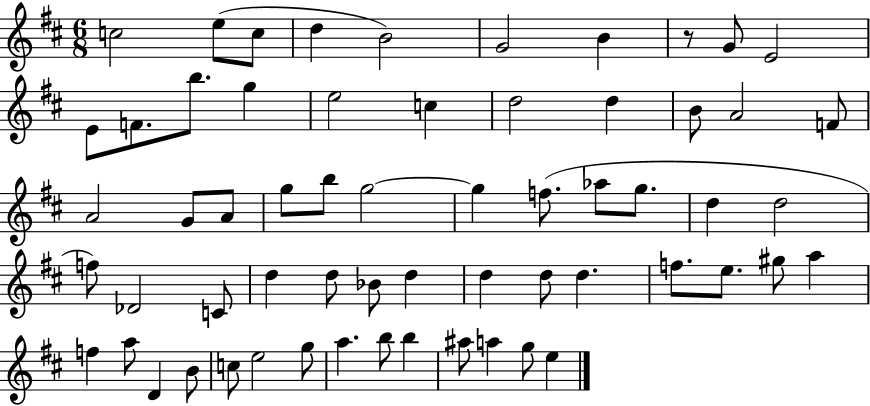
{
  \clef treble
  \numericTimeSignature
  \time 6/8
  \key d \major
  c''2 e''8( c''8 | d''4 b'2) | g'2 b'4 | r8 g'8 e'2 | \break e'8 f'8. b''8. g''4 | e''2 c''4 | d''2 d''4 | b'8 a'2 f'8 | \break a'2 g'8 a'8 | g''8 b''8 g''2~ | g''4 f''8.( aes''8 g''8. | d''4 d''2 | \break f''8) des'2 c'8 | d''4 d''8 bes'8 d''4 | d''4 d''8 d''4. | f''8. e''8. gis''8 a''4 | \break f''4 a''8 d'4 b'8 | c''8 e''2 g''8 | a''4. b''8 b''4 | ais''8 a''4 g''8 e''4 | \break \bar "|."
}